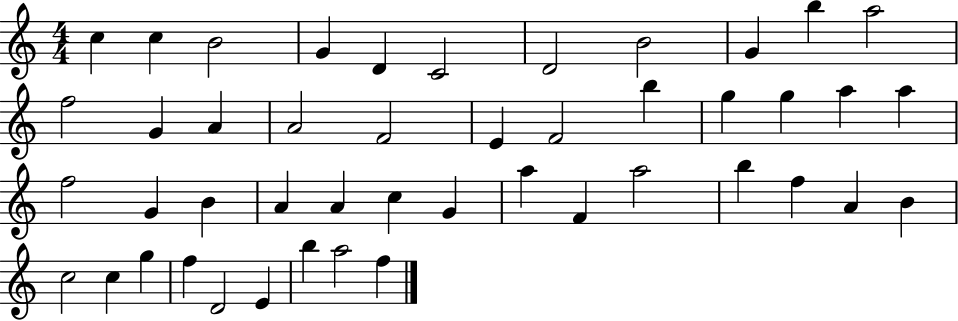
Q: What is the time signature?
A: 4/4